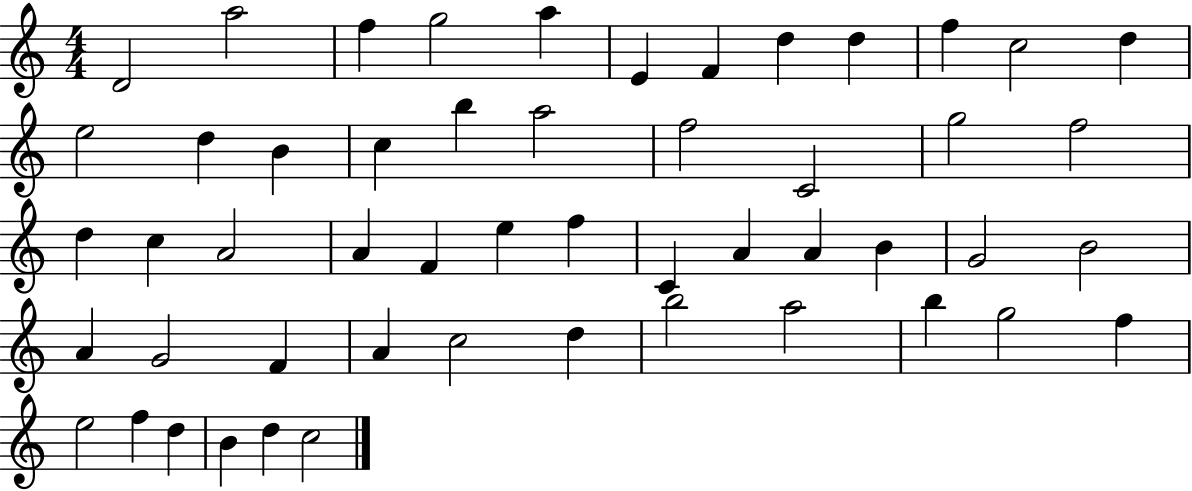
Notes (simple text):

D4/h A5/h F5/q G5/h A5/q E4/q F4/q D5/q D5/q F5/q C5/h D5/q E5/h D5/q B4/q C5/q B5/q A5/h F5/h C4/h G5/h F5/h D5/q C5/q A4/h A4/q F4/q E5/q F5/q C4/q A4/q A4/q B4/q G4/h B4/h A4/q G4/h F4/q A4/q C5/h D5/q B5/h A5/h B5/q G5/h F5/q E5/h F5/q D5/q B4/q D5/q C5/h